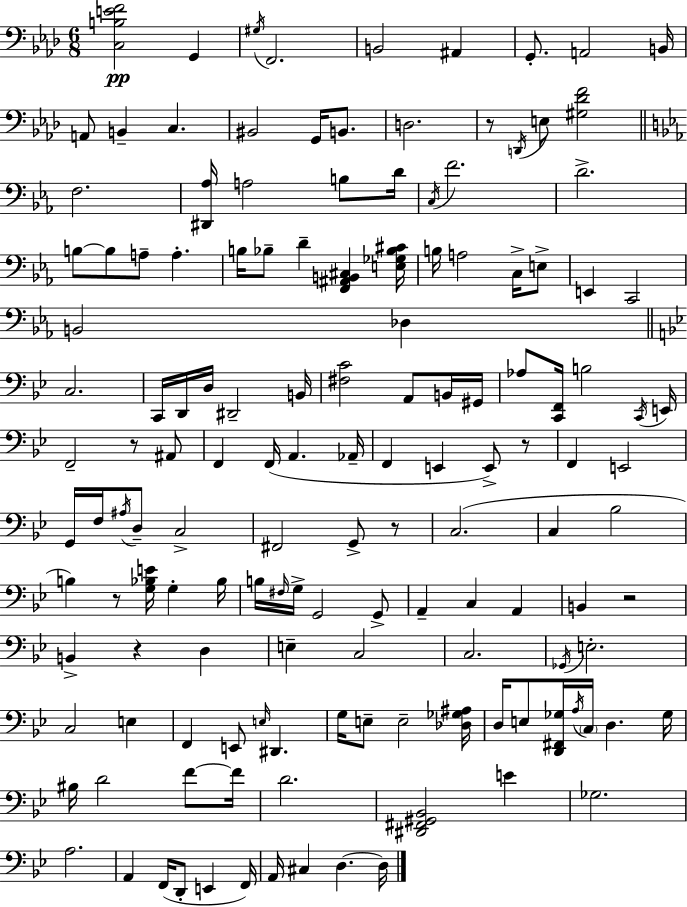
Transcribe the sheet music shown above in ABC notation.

X:1
T:
M:6/8
L:1/8
K:Fm clef=bass
!pp![C,=B,=EF]4 G,,2 | {/^G,/2} F,,6 | =B,,4 ^A,,2 | .G,,3/2 =A,,4 =B,,/2 |
=A,, !tenuto!=B,,2 C,3 | ^B,,4 G,,/2 =B,,3/2 | =D,6 | z {/=D,,/2} =E, [^G,_DF]4 ||
K:Eb clef=bass
F,6 | [^D,,A,]/2 =A,4 =B, =D/2 | {/C,/2} F6 | !accent!D6 |
=B,- =B, !tenuto!=A, .=A,3 | =B,/2 !tenuto!_B, !tenuto!D2 [F,,^A,,=B,,^C,]2 [=E,_G,_B,^C]/2 | =B,/2 =A,4 !accent!C,/2 !accent!=E, | =E,,2 C,,4 |
=B,,4 _D,2 ||
K:Gm clef=bass
C,6 | C,,/2 D,,/2 D,/2 !tenuto!^D,,4 =B,,/2 | [^F,C]4 A,, =B,,/2 ^G,,/2 | _A, [C,,F,,]/2 =B,4 {/C,,/2} =E,,/2 |
!tenuto!F,,4 z ^A,, | F,,2 (F,,/2 A,,3 !tenuto!_A,,/2 | F,,2 =E,,2 !accent!=E,,) z | F,,2 =E,,4 |
G,,/2 F,/2 {/^A,/2} !tenuto!D, !accent!C,4 | ^F,,4 !accent!G,, z | (C,6 | C,2 B,4 |
=B,2) z [G,_B,=E]/2 .G,2 _B,/2 | =B,/2 {^F,/2} !accent!G,/2 G,,4 !accent!G,, | !tenuto!A,,2 C,2 A,,2 | =B,,2 z4 |
!accent!=B,,2 z2 D,2 | !tenuto!=E,2 C,4 | C,6 | {/_G,,/2} .=E,6 |
C,4 =E,2 | F,,2 =E,, {=E,/2} ^D,,3 | G,/2 !tenuto!=E, !tenuto!=E,4 [_D,_G,^A,]/2 | D,/2 =E, [D,,^F,,_G,]/2 {/A,/2} C,/2 D,3 _G,/2 |
^B,/2 D4 F- F/2 | D6 | [^D,,^F,,^G,,B,,]4 =E2 | _G,6 |
A,6 | A,,2 (F,,/2 .D,, =E,,2 F,,/2) | A,,/2 ^C,2 D,3- D,/2 |]